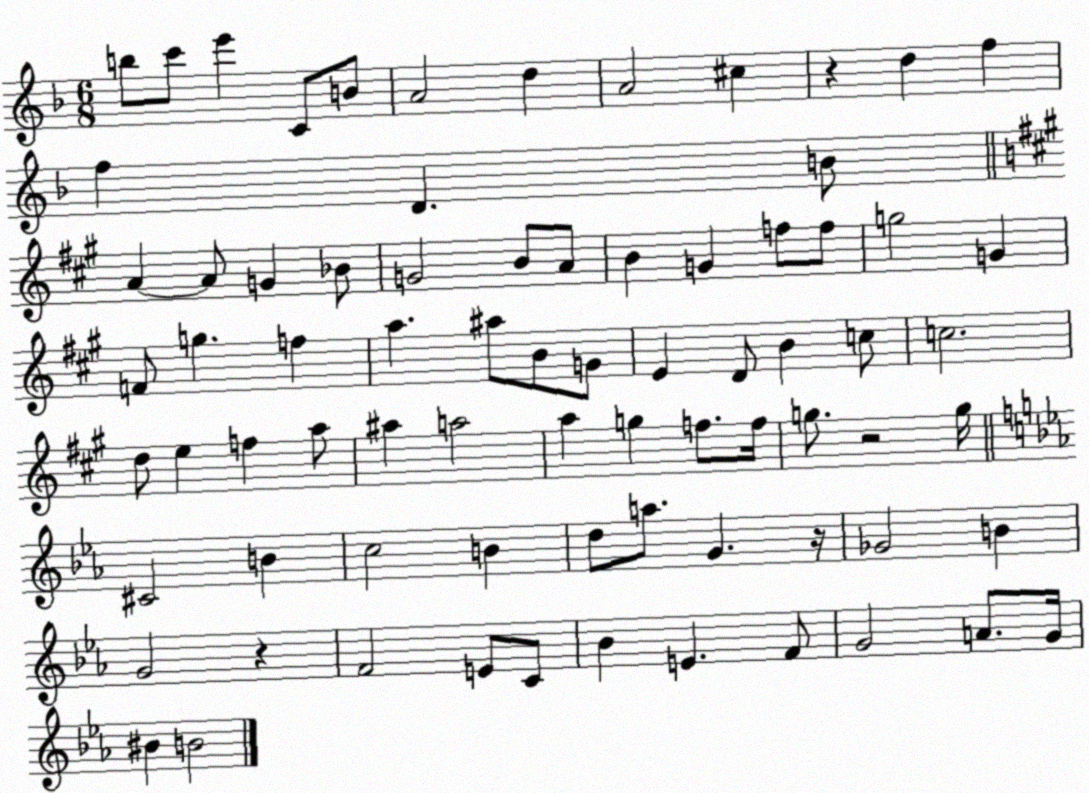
X:1
T:
M:6/8
L:1/8
K:F
=b c' e'2 C =B | A4 d2 | A4 ^c2 | z2 d2 f2 |
f2 D3 =B ||
K:A
A2- A =G2 _B | =G4 B A | B2 =G2 =f =f | =g4 =G2 |
=F =g3 =f2 | a3 ^a B =G | E2 D B2 =c | =c6 |
d e2 =f2 a | ^a2 =a4 | a2 =g2 =f3/2 =f/2 | =g3/2 z4 =g/2 ||
K:Eb
^C4 =B2 | c4 =B2 | d =a3/2 G3 z/2 | _G4 =B2 |
G4 z2 | F4 =E C | B2 =E3 F | G4 =A3/2 G/2 |
^B2 =B4 |]